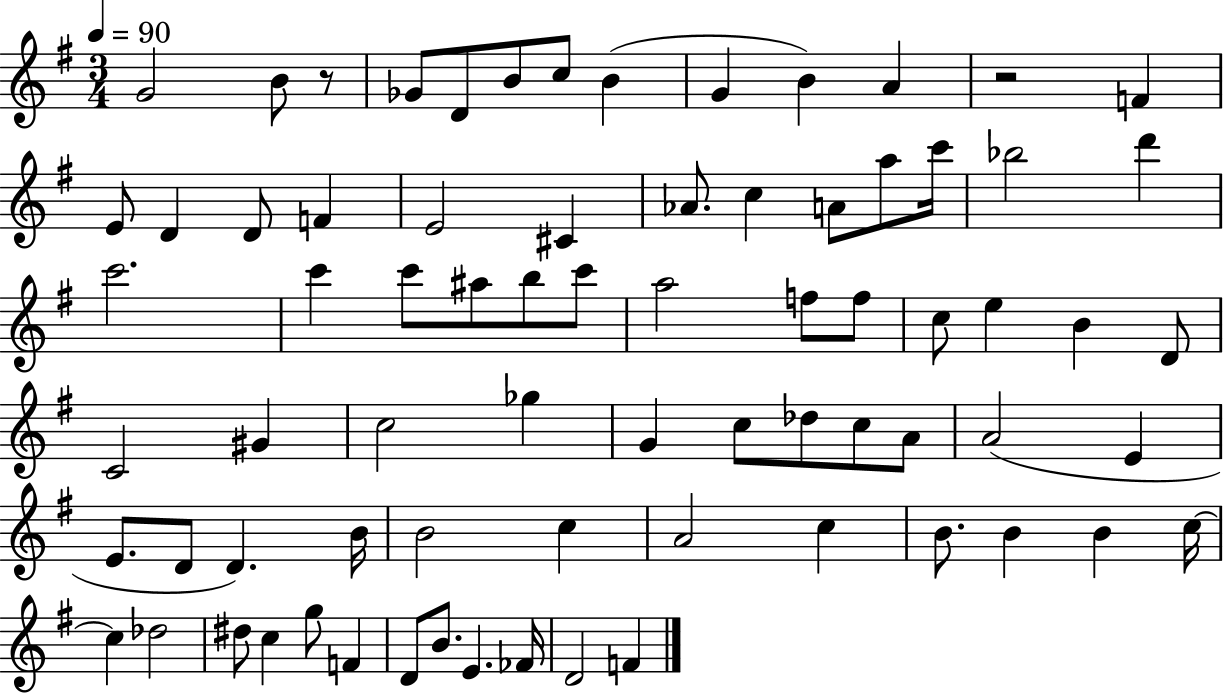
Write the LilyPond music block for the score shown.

{
  \clef treble
  \numericTimeSignature
  \time 3/4
  \key g \major
  \tempo 4 = 90
  g'2 b'8 r8 | ges'8 d'8 b'8 c''8 b'4( | g'4 b'4) a'4 | r2 f'4 | \break e'8 d'4 d'8 f'4 | e'2 cis'4 | aes'8. c''4 a'8 a''8 c'''16 | bes''2 d'''4 | \break c'''2. | c'''4 c'''8 ais''8 b''8 c'''8 | a''2 f''8 f''8 | c''8 e''4 b'4 d'8 | \break c'2 gis'4 | c''2 ges''4 | g'4 c''8 des''8 c''8 a'8 | a'2( e'4 | \break e'8. d'8 d'4.) b'16 | b'2 c''4 | a'2 c''4 | b'8. b'4 b'4 c''16~ | \break c''4 des''2 | dis''8 c''4 g''8 f'4 | d'8 b'8. e'4. fes'16 | d'2 f'4 | \break \bar "|."
}